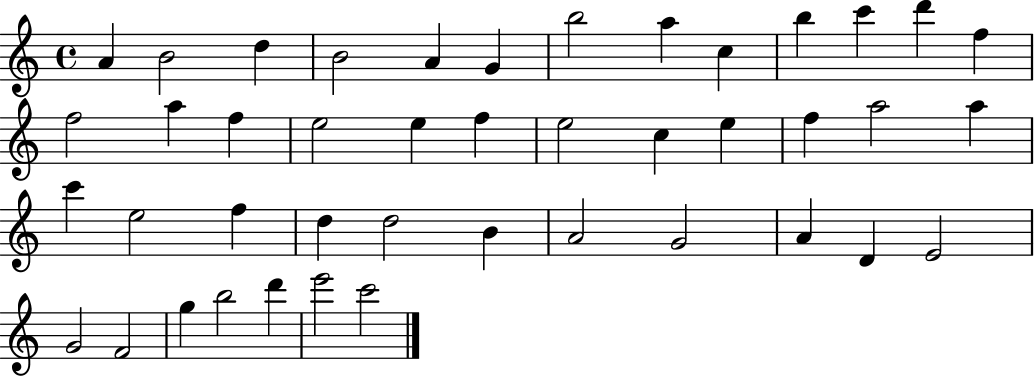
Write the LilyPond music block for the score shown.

{
  \clef treble
  \time 4/4
  \defaultTimeSignature
  \key c \major
  a'4 b'2 d''4 | b'2 a'4 g'4 | b''2 a''4 c''4 | b''4 c'''4 d'''4 f''4 | \break f''2 a''4 f''4 | e''2 e''4 f''4 | e''2 c''4 e''4 | f''4 a''2 a''4 | \break c'''4 e''2 f''4 | d''4 d''2 b'4 | a'2 g'2 | a'4 d'4 e'2 | \break g'2 f'2 | g''4 b''2 d'''4 | e'''2 c'''2 | \bar "|."
}